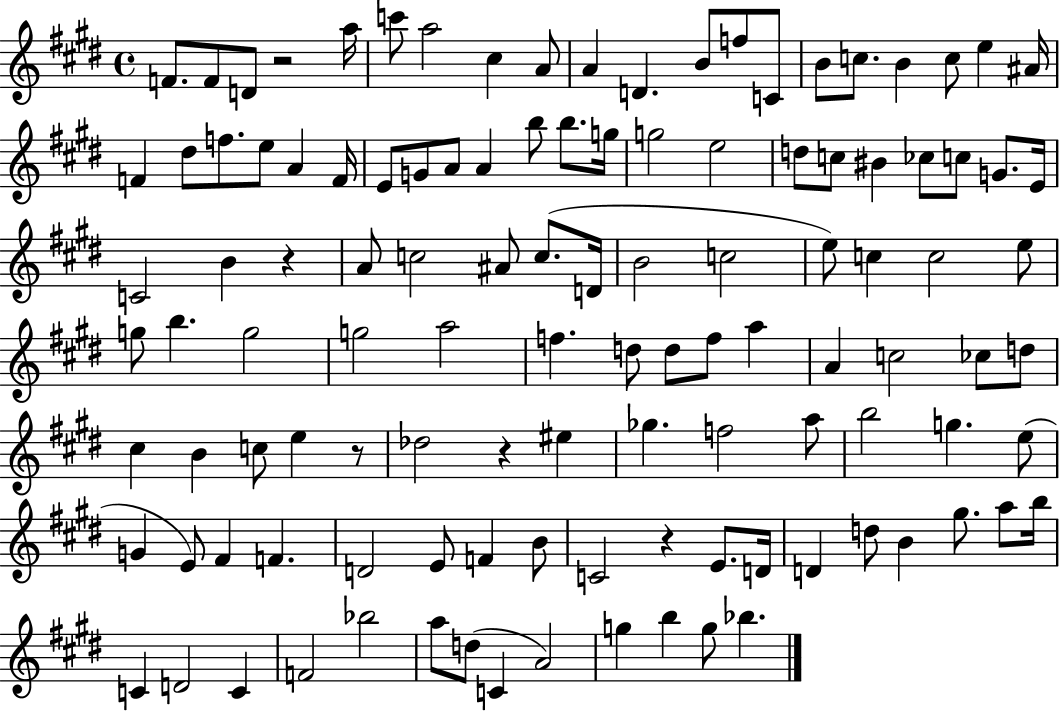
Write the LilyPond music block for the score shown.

{
  \clef treble
  \time 4/4
  \defaultTimeSignature
  \key e \major
  f'8. f'8 d'8 r2 a''16 | c'''8 a''2 cis''4 a'8 | a'4 d'4. b'8 f''8 c'8 | b'8 c''8. b'4 c''8 e''4 ais'16 | \break f'4 dis''8 f''8. e''8 a'4 f'16 | e'8 g'8 a'8 a'4 b''8 b''8. g''16 | g''2 e''2 | d''8 c''8 bis'4 ces''8 c''8 g'8. e'16 | \break c'2 b'4 r4 | a'8 c''2 ais'8 c''8.( d'16 | b'2 c''2 | e''8) c''4 c''2 e''8 | \break g''8 b''4. g''2 | g''2 a''2 | f''4. d''8 d''8 f''8 a''4 | a'4 c''2 ces''8 d''8 | \break cis''4 b'4 c''8 e''4 r8 | des''2 r4 eis''4 | ges''4. f''2 a''8 | b''2 g''4. e''8( | \break g'4 e'8) fis'4 f'4. | d'2 e'8 f'4 b'8 | c'2 r4 e'8. d'16 | d'4 d''8 b'4 gis''8. a''8 b''16 | \break c'4 d'2 c'4 | f'2 bes''2 | a''8 d''8( c'4 a'2) | g''4 b''4 g''8 bes''4. | \break \bar "|."
}